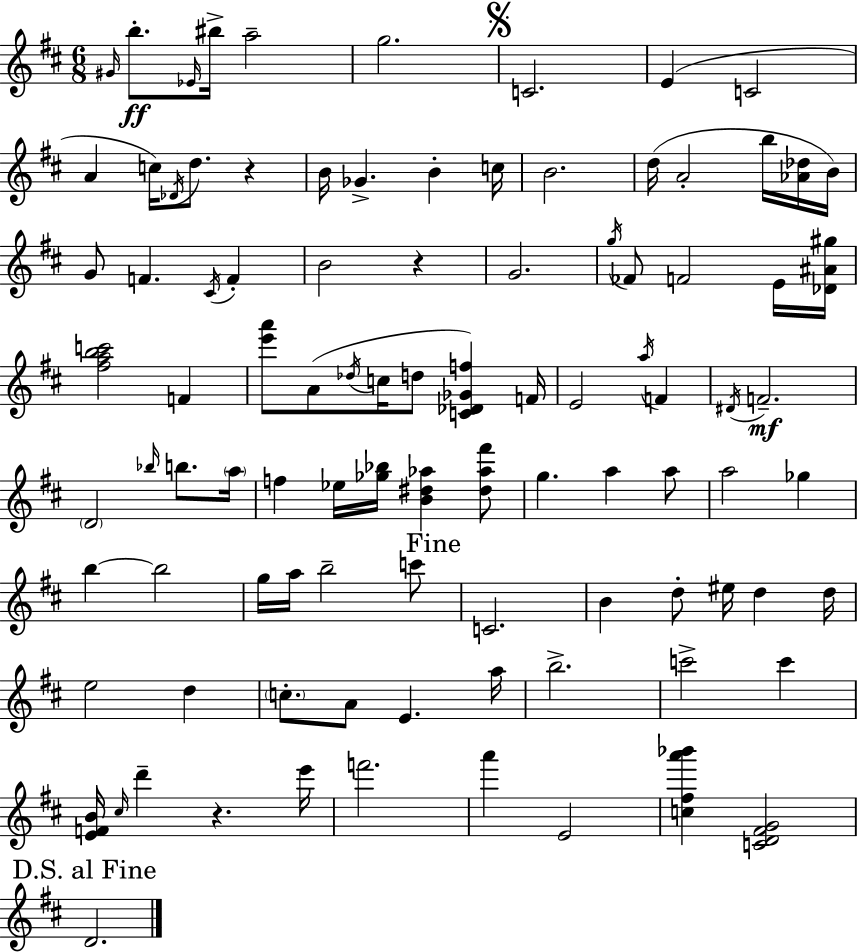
{
  \clef treble
  \numericTimeSignature
  \time 6/8
  \key d \major
  \grace { gis'16 }\ff b''8.-. \grace { ees'16 } bis''16-> a''2-- | g''2. | \mark \markup { \musicglyph "scripts.segno" } c'2. | e'4( c'2 | \break a'4 c''16) \acciaccatura { des'16 } d''8. r4 | b'16 ges'4.-> b'4-. c''16 | b'2. | d''16( a'2-. b''16 <aes' des''>16 b'16) | \break g'8 f'4. \acciaccatura { cis'16 } f'4-. | b'2 r4 | g'2. | \acciaccatura { g''16 } fes'8 f'2 e'16 <des' ais' gis''>16 | \break <fis'' a'' b'' c'''>2 f'4 | <e''' a'''>8 a'8( \acciaccatura { des''16 } c''16 d''8 <c' des' ges' f''>4) f'16 | e'2 \acciaccatura { a''16 } f'4 | \acciaccatura { dis'16 }\mf f'2.-- | \break \parenthesize d'2 \grace { bes''16 } b''8. \parenthesize a''16 | f''4 ees''16 <ges'' bes''>16 <b' dis'' aes''>4 <dis'' aes'' fis'''>8 | g''4. a''4 a''8 | a''2 ges''4 | \break b''4~ b''2 | g''16 a''16 b''2-- c'''8 | \once \override Score.RehearsalMark.break-visibility = #begin-of-line-invisible \once \override Score.RehearsalMark.self-alignment-X = #RIGHT \mark "Fine" c'2. | b'4 d''8-. eis''16 d''4 d''16 | \break e''2 d''4 | \parenthesize c''8.-. a'8 e'4. a''16 | b''2.-> | c'''2-> c'''4 | \break <e' f' b'>16 \grace { cis''16 } d'''4-- r4. e'''16 | f'''2. | a'''4 e'2 | <c'' fis'' a''' bes'''>4 <c' d' fis' g'>2 | \break d'2. | \once \override Score.RehearsalMark.break-visibility = #begin-of-line-invisible \once \override Score.RehearsalMark.self-alignment-X = #RIGHT \mark "D.S. al Fine" \bar "|."
}